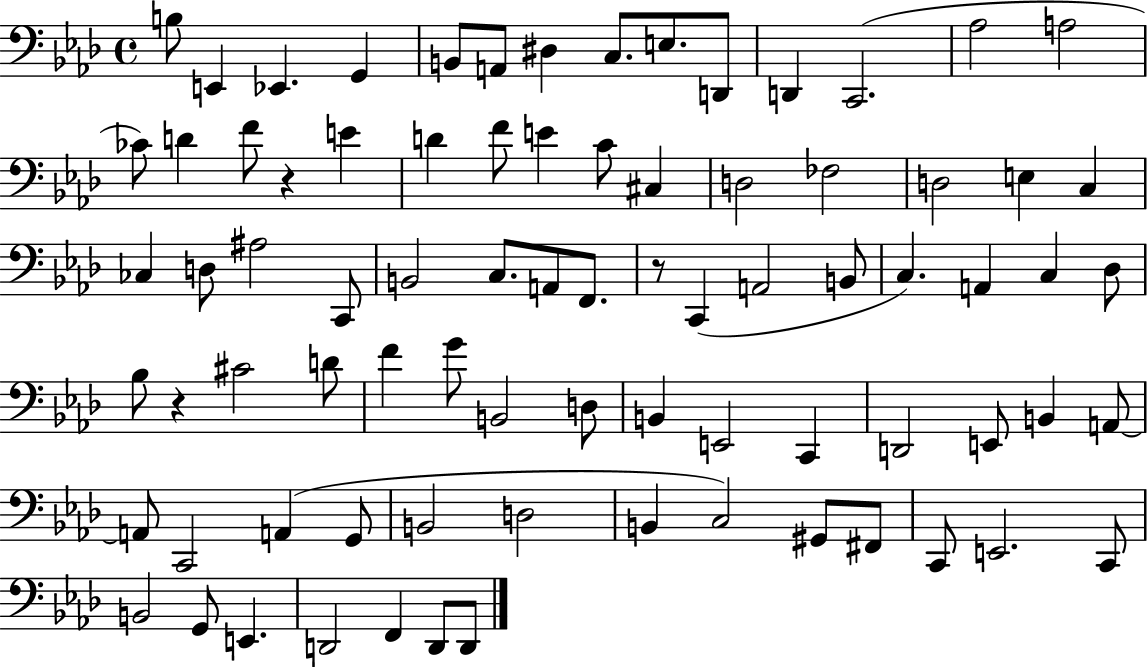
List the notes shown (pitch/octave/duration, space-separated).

B3/e E2/q Eb2/q. G2/q B2/e A2/e D#3/q C3/e. E3/e. D2/e D2/q C2/h. Ab3/h A3/h Cb4/e D4/q F4/e R/q E4/q D4/q F4/e E4/q C4/e C#3/q D3/h Fb3/h D3/h E3/q C3/q Cb3/q D3/e A#3/h C2/e B2/h C3/e. A2/e F2/e. R/e C2/q A2/h B2/e C3/q. A2/q C3/q Db3/e Bb3/e R/q C#4/h D4/e F4/q G4/e B2/h D3/e B2/q E2/h C2/q D2/h E2/e B2/q A2/e A2/e C2/h A2/q G2/e B2/h D3/h B2/q C3/h G#2/e F#2/e C2/e E2/h. C2/e B2/h G2/e E2/q. D2/h F2/q D2/e D2/e